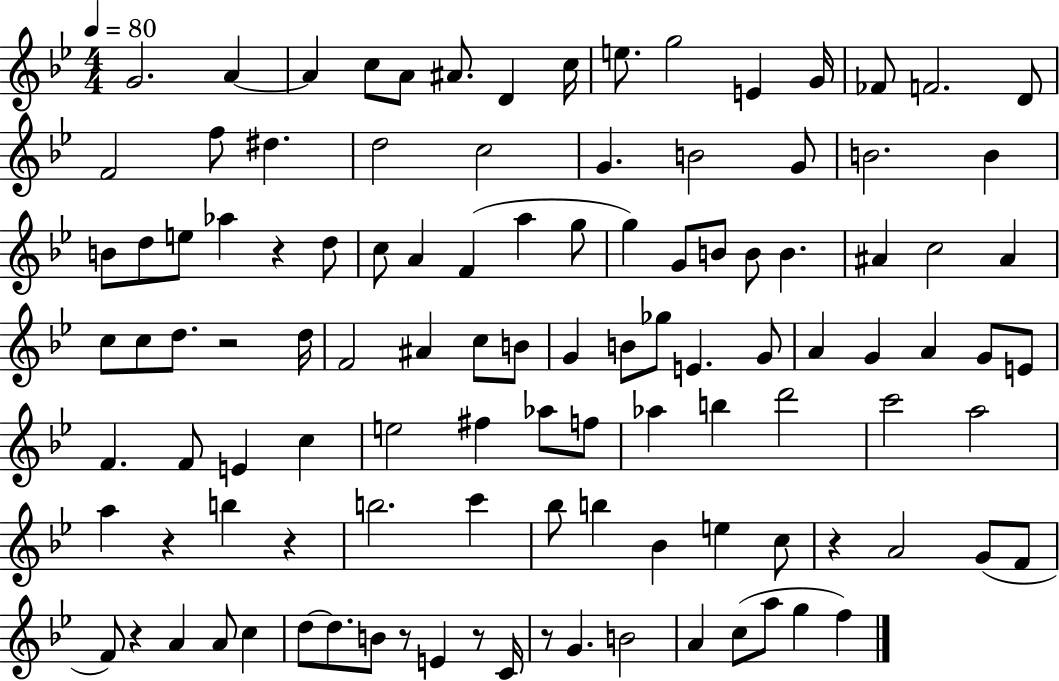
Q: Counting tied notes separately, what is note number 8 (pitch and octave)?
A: C5